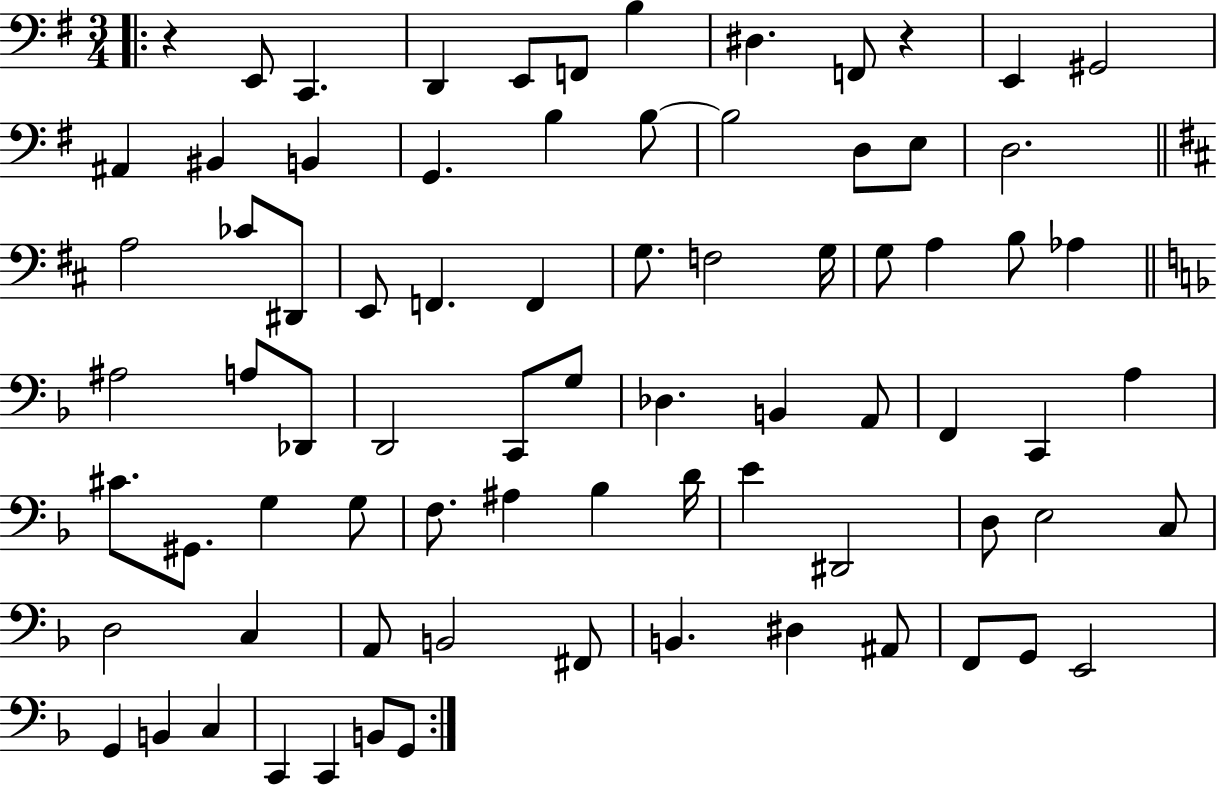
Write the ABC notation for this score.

X:1
T:
M:3/4
L:1/8
K:G clef=bass
|: z2 E,, C,,3 | D,,2 E,, =F,, B,2 | ^D,3 =F,, z2 | E,,2 ^G,,4 |
^A,,2 ^B,,2 =B,,2 | G,,3 B,2 B,- | B,4 D, E, | D,6 ||
K:D clef=bass
A,4 _C ^D,, | E,, =F,,3 =F,,2 | G,3/2 =F,4 G,/2 | G, A,2 B, _A,2 ||
K:F clef=bass
^A,4 =A, _D,, | D,,4 C,, G, | _D,3 =B,,2 A,, | F,,2 C,,2 A,2 |
^C3/2 ^G,,3/2 =G,2 =G, | F,3/2 ^A,2 B,2 D/2 | E2 ^D,,4 | D, E,4 C, |
D,4 C,2 | A,, =B,,4 ^F,, | =B,,3 ^D,2 ^A,, | F,, G,, E,,4 |
G,,2 =B,,2 C,2 | C,,2 C,,2 =B,, G,, :|